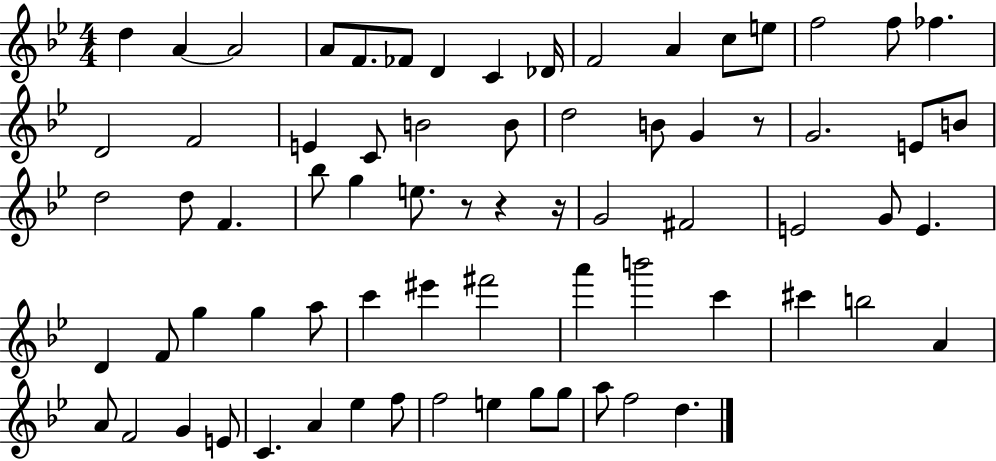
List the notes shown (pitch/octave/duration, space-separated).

D5/q A4/q A4/h A4/e F4/e. Fb4/e D4/q C4/q Db4/s F4/h A4/q C5/e E5/e F5/h F5/e Fb5/q. D4/h F4/h E4/q C4/e B4/h B4/e D5/h B4/e G4/q R/e G4/h. E4/e B4/e D5/h D5/e F4/q. Bb5/e G5/q E5/e. R/e R/q R/s G4/h F#4/h E4/h G4/e E4/q. D4/q F4/e G5/q G5/q A5/e C6/q E#6/q F#6/h A6/q B6/h C6/q C#6/q B5/h A4/q A4/e F4/h G4/q E4/e C4/q. A4/q Eb5/q F5/e F5/h E5/q G5/e G5/e A5/e F5/h D5/q.